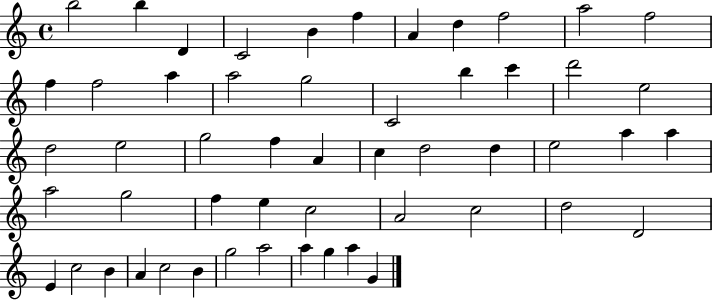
X:1
T:
M:C
L:1/8
K:C
b4 b2 D2 | C4 B2 f2 | A2 d2 f4 | a4 f4 |
f2 f4 a2 | a4 g4 | C4 b2 c'2 | d'4 e4 |
d4 e4 | g4 f2 A2 | c2 d4 d2 | e4 a2 a2 |
a4 g4 | f2 e2 c4 | A4 c4 | d4 D4 |
E2 c4 B2 | A2 c4 B2 | g4 a4 | a2 g2 a2 G2 |]